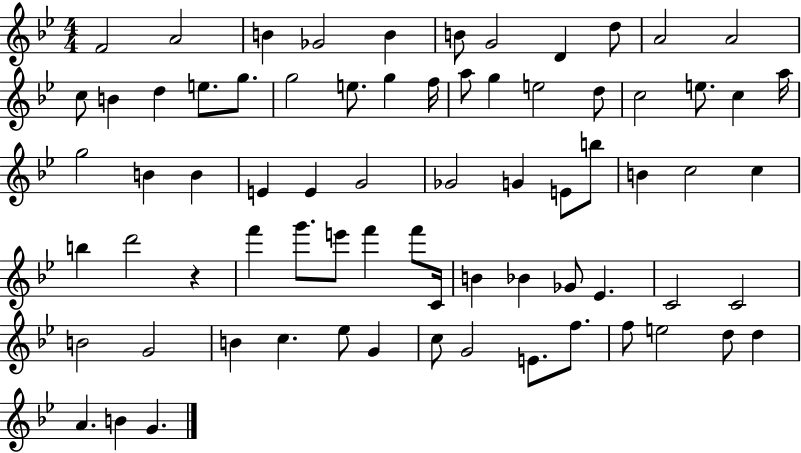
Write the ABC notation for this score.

X:1
T:
M:4/4
L:1/8
K:Bb
F4 A4 | =B2 _G4 =B2 | =B G4 D2 d | A4 A4 |
c =B2 d2 =e3/2 g3/2 | g4 =e3/2 g2 f/2 | a g2 =e4 d | c4 =e3/2 c2 a/2 |
g4 =B2 =B2 | =E2 =E2 G4 | _G4 =G2 =E =b | =B2 c4 c2 |
=b2 d'4 z2 | f'2 g'3/2 =e' f'2 f' C/2 | =B2 _B2 _G E3 | C4 C4 |
=B4 G4 | =B2 c3 e G2 | c G4 =E3/2 f3/2 | f =e4 d d2 |
A3 =B2 G3 |]